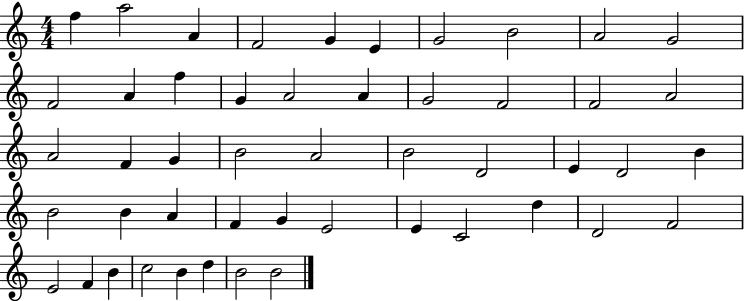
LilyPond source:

{
  \clef treble
  \numericTimeSignature
  \time 4/4
  \key c \major
  f''4 a''2 a'4 | f'2 g'4 e'4 | g'2 b'2 | a'2 g'2 | \break f'2 a'4 f''4 | g'4 a'2 a'4 | g'2 f'2 | f'2 a'2 | \break a'2 f'4 g'4 | b'2 a'2 | b'2 d'2 | e'4 d'2 b'4 | \break b'2 b'4 a'4 | f'4 g'4 e'2 | e'4 c'2 d''4 | d'2 f'2 | \break e'2 f'4 b'4 | c''2 b'4 d''4 | b'2 b'2 | \bar "|."
}